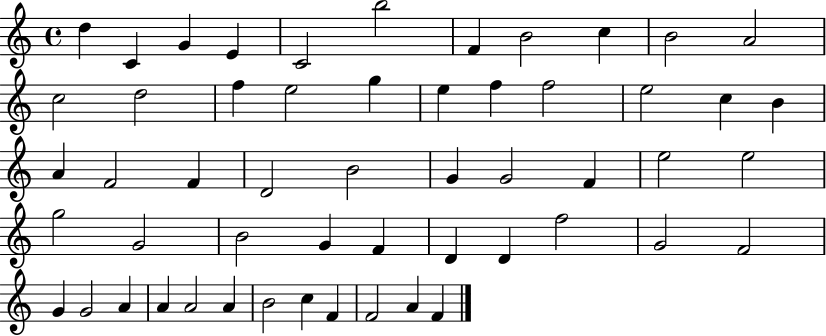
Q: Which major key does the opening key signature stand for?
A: C major